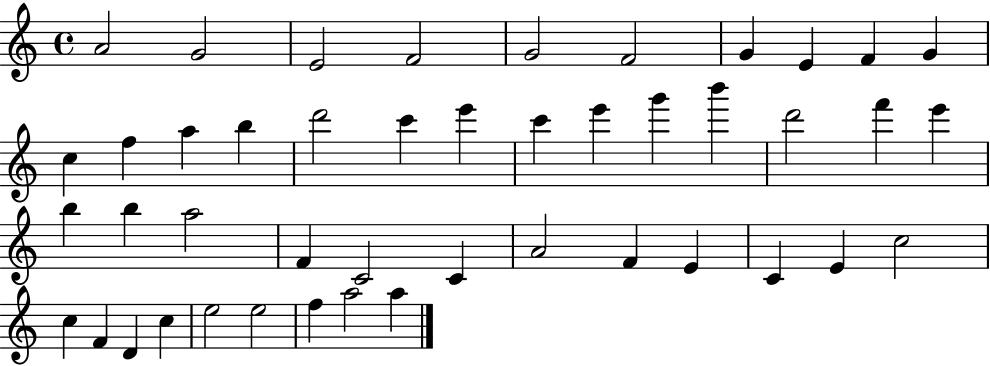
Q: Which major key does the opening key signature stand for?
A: C major